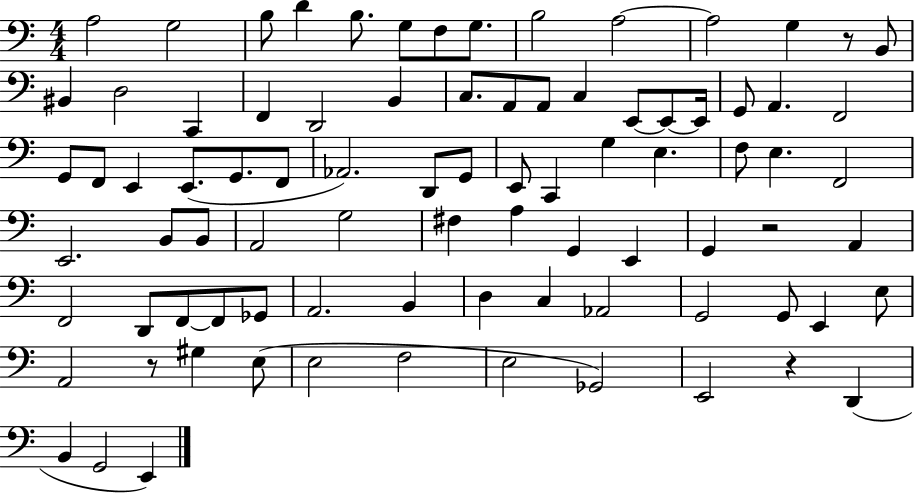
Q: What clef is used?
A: bass